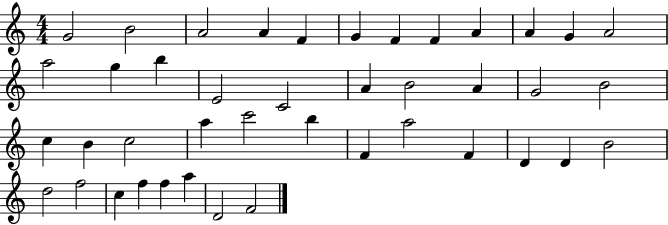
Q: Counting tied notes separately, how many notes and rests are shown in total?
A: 42